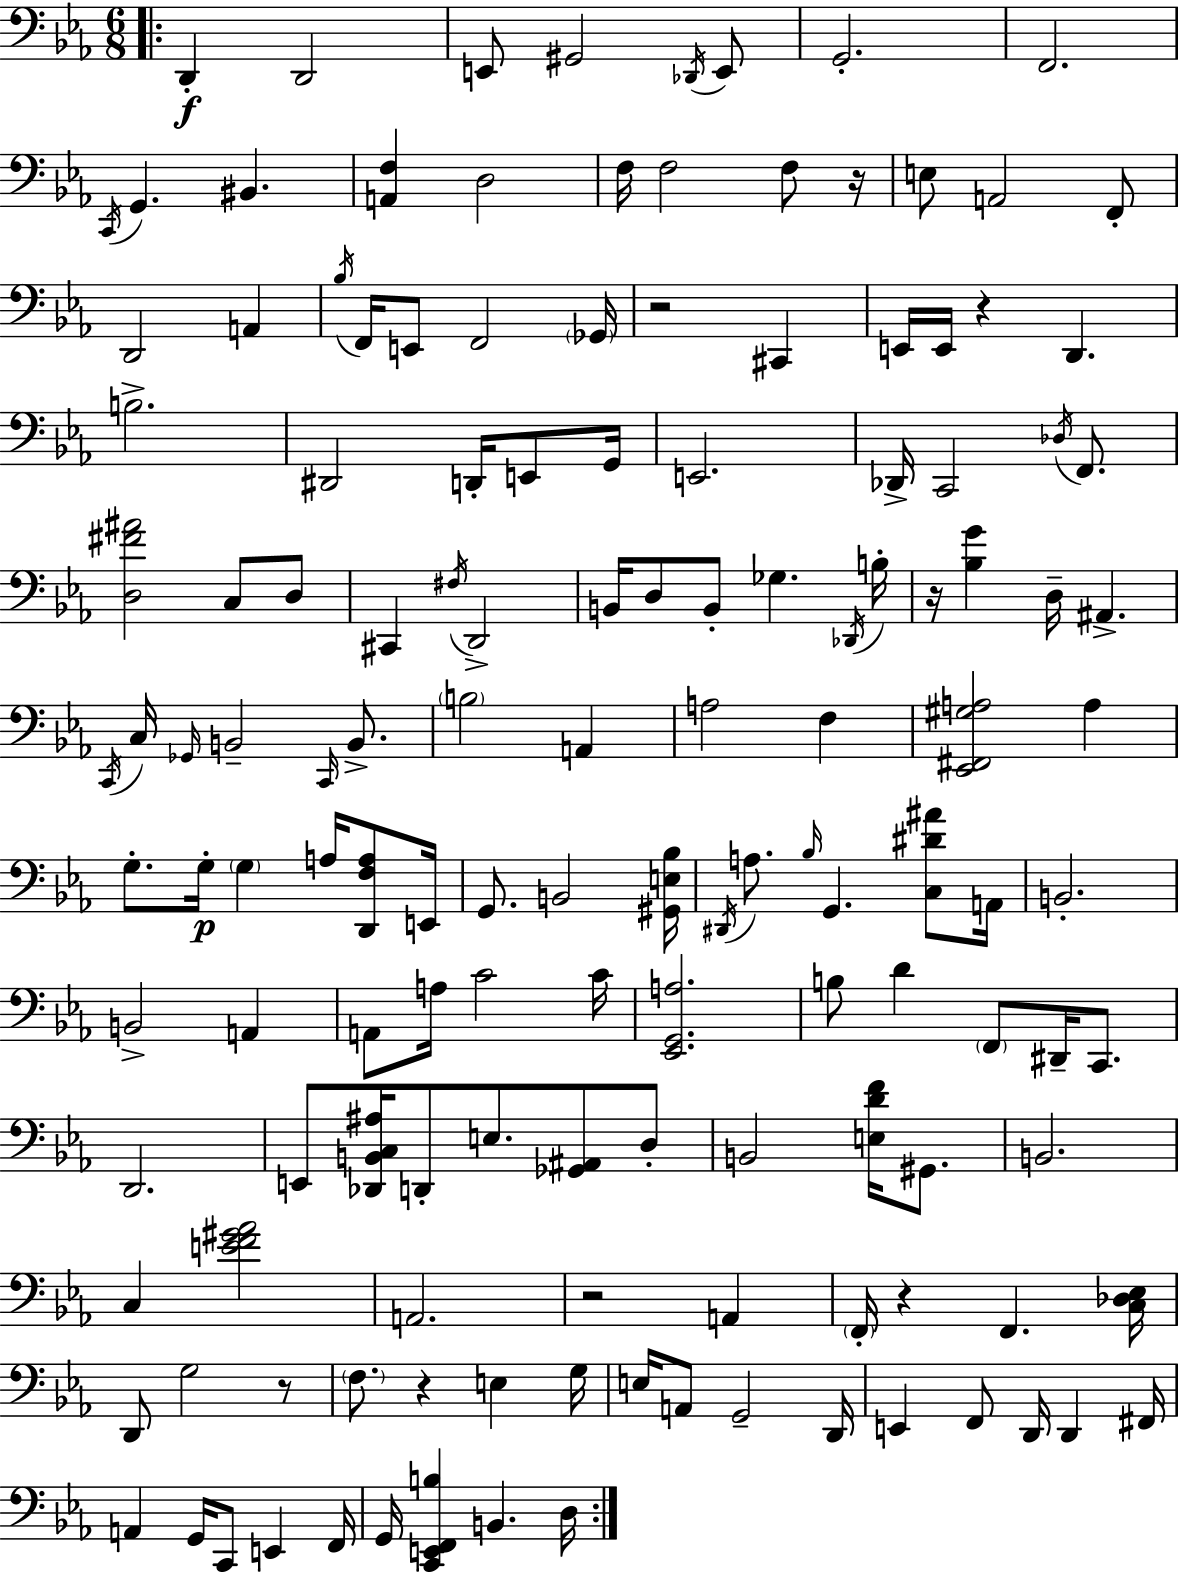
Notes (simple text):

D2/q D2/h E2/e G#2/h {Db2/s} E2/e G2/h. F2/h. {C2/s} G2/q. B#2/q. [A2,F3]/q D3/h F3/s F3/h F3/e R/s E3/e A2/h F2/e D2/h A2/q {Bb3/s} F2/s E2/e F2/h Gb2/s R/h C#2/q E2/s E2/s R/q D2/q. B3/h. D#2/h D2/s E2/e G2/s E2/h. Db2/s C2/h {Db3/s} F2/e. [D3,F#4,A#4]/h C3/e D3/e C#2/q {F#3/s} D2/h B2/s D3/e B2/e Gb3/q. {Db2/s} B3/s R/s [Bb3,G4]/q D3/s A#2/q. {C2/s} C3/s {Gb2/s} B2/h {C2/s} B2/e. B3/h A2/q A3/h F3/q [Eb2,F#2,G#3,A3]/h A3/q G3/e. G3/s G3/q A3/s [D2,F3,A3]/e E2/s G2/e. B2/h [G#2,E3,Bb3]/s {D#2/s} A3/e. {Bb3/s} G2/q. [C3,D#4,A#4]/e A2/s B2/h. B2/h A2/q A2/e A3/s C4/h C4/s [Eb2,G2,A3]/h. B3/e D4/q F2/e D#2/s C2/e. D2/h. E2/e [Db2,B2,C3,A#3]/s D2/e E3/e. [Gb2,A#2]/e D3/e B2/h [E3,D4,F4]/s G#2/e. B2/h. C3/q [E4,F4,G#4,Ab4]/h A2/h. R/h A2/q F2/s R/q F2/q. [C3,Db3,Eb3]/s D2/e G3/h R/e F3/e. R/q E3/q G3/s E3/s A2/e G2/h D2/s E2/q F2/e D2/s D2/q F#2/s A2/q G2/s C2/e E2/q F2/s G2/s [C2,E2,F2,B3]/q B2/q. D3/s